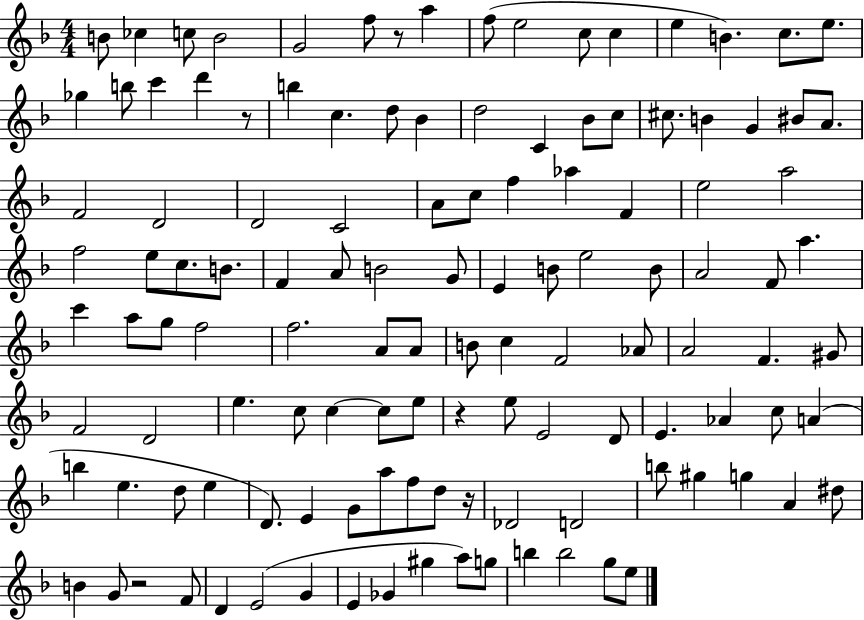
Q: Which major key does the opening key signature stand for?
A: F major